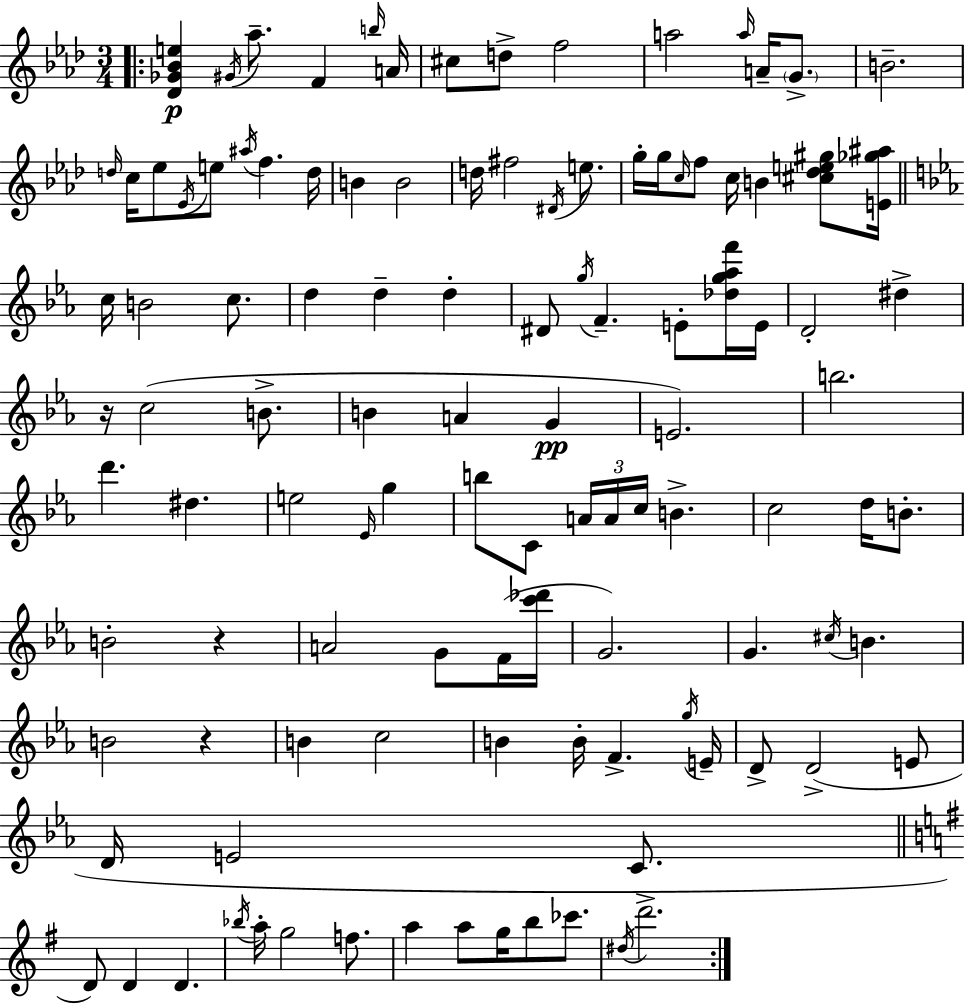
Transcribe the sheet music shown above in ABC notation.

X:1
T:
M:3/4
L:1/8
K:Ab
|: !p![D_GB=e]2 {/^G/2} !tenuto!a3/2 F2 {=b/2} =A/2 | ^c !accent!=d f4 | =a4 {=a/2} !tenuto!=A/2 !accent!G3/2 | !tenuto!=B6 |
{=d/2} c/2 e {/E/2} =e {/^a/2} f3 =d/2 | =B2 =B4 | =d/2 ^f4 {/^D/2} =e3/2 | .g/2 g/2 {c/2} f c/2 =B2 [^cd=e^g] [=E_g^a]/2 ||
K:Cm
c/2 =B4 c3/2 | d2 !tenuto!d2 .d2 | ^D {/g/2} !tenuto!F3 .=E [_dgaf']/2 =E/2 | .D4 !accent!^d2 |
z/2 (c4 !accent!=B3/2 | =B2 =A2 !pp!G2 | =E6) | =b6 |
d'3 ^d3 | =e4 {_E/2} g2 | =b C (3=A/2 =A/2 c/2 !accent!=B3 | c4 d/2 .=B3/2 |
.=B4 z2 | =A4 G (F/2 [c'_d']/2 | G6) | G3 {/^c/2} =B3 |
=B4 z2 | =B2 c4 | =B2 .=B/2 !accent!F3 {/g/2} !tenuto!=E/2 | !accent!D (!accent!D4 =E |
D/2 =E4 C3/2 ||
K:G
D) D2 D3 | {/_b/2} .a/2 g4 =f3/2 | a2 a g/2 b _c'3/2 | {/^d/2} !accent!=d'6 :|